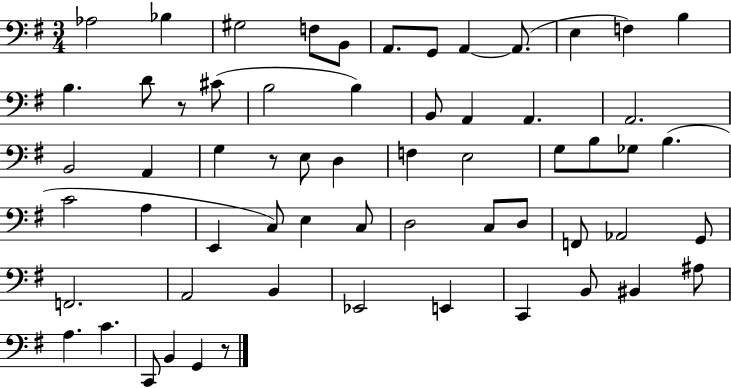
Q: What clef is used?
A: bass